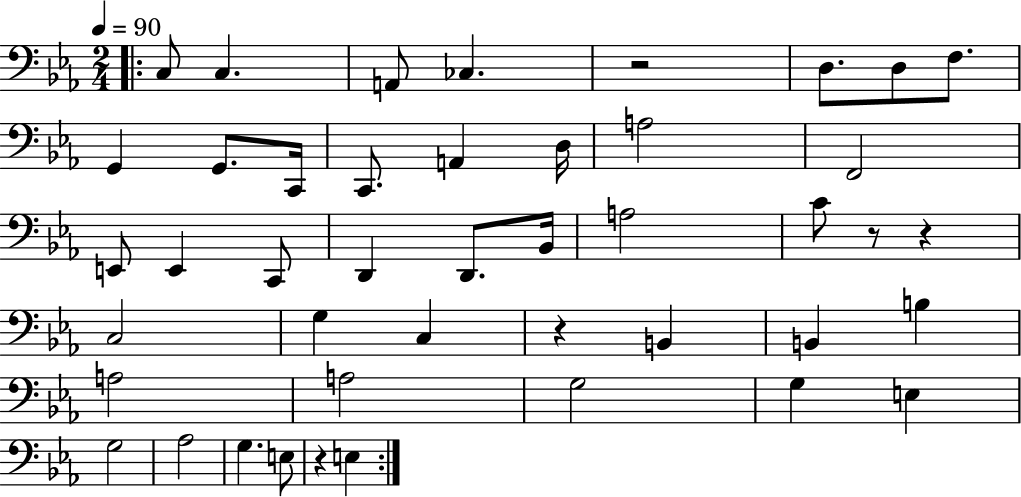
X:1
T:
M:2/4
L:1/8
Q:1/4=90
K:Eb clef=bass
|: C, C,3 | =A,, _C,3 | z4 | D,3/2 D, F,3/2 |
G,,2 G,,3/2 C,,/2 | C,,3/2 =A,,2 D,/2 | =A,4 | F,,4 |
=E,, =E,,2 C,, | D,,2 D,,3/2 B,,/2 | =A,4 | C z z2 |
C,4 | G,2 C,2 | z2 =B,,2 | =B,,2 =B,2 |
=A,4 | =A,4 | G,4 | G,2 =E,2 |
G,4 | A,4 | G,3 =E, | z2 =E,2 :|